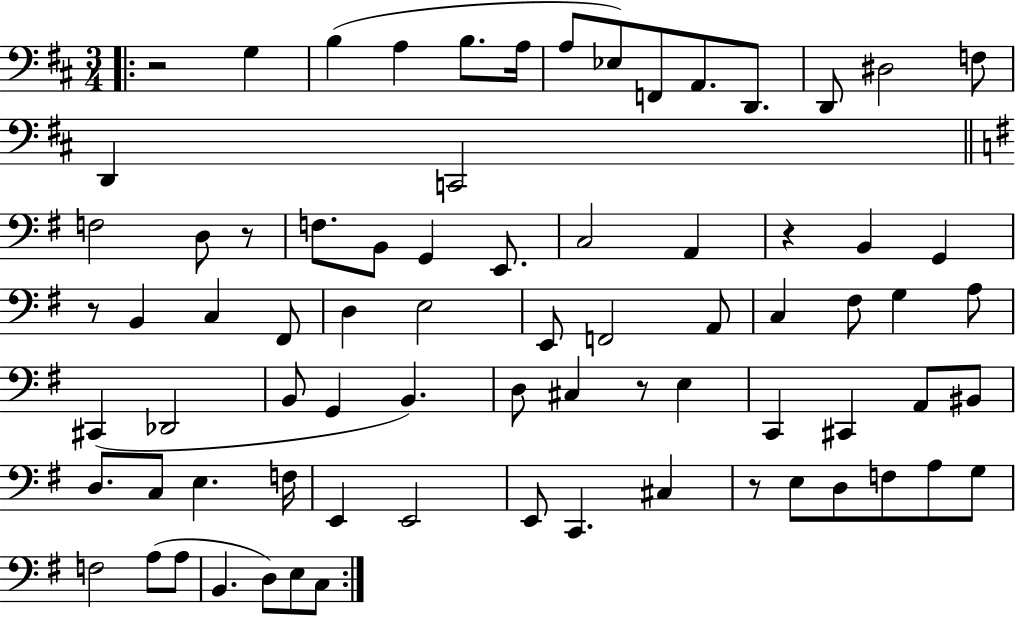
{
  \clef bass
  \numericTimeSignature
  \time 3/4
  \key d \major
  \repeat volta 2 { \bar ".|:" r2 g4 | b4( a4 b8. a16 | a8 ees8) f,8 a,8. d,8. | d,8 dis2 f8 | \break d,4 c,2 | \bar "||" \break \key e \minor f2 d8 r8 | f8. b,8 g,4 e,8. | c2 a,4 | r4 b,4 g,4 | \break r8 b,4 c4 fis,8 | d4 e2 | e,8 f,2 a,8 | c4 fis8 g4 a8 | \break cis,4( des,2 | b,8 g,4 b,4.) | d8 cis4 r8 e4 | c,4 cis,4 a,8 bis,8 | \break d8. c8 e4. f16 | e,4 e,2 | e,8 c,4. cis4 | r8 e8 d8 f8 a8 g8 | \break f2 a8( a8 | b,4. d8) e8 c8 | }
}